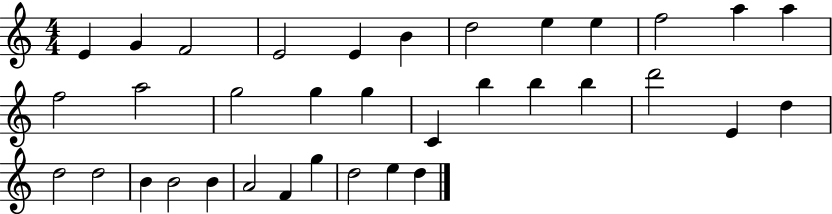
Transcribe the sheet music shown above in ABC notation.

X:1
T:
M:4/4
L:1/8
K:C
E2 G2 F4 | E4 E2 B2 | d4 e2 e2 | f4 a2 a2 |
f4 a4 | g4 g2 g2 | C2 b2 b2 b2 | d'4 E2 d2 |
d4 d4 | B2 B4 B2 | A4 F2 g2 | d4 e2 d2 |]